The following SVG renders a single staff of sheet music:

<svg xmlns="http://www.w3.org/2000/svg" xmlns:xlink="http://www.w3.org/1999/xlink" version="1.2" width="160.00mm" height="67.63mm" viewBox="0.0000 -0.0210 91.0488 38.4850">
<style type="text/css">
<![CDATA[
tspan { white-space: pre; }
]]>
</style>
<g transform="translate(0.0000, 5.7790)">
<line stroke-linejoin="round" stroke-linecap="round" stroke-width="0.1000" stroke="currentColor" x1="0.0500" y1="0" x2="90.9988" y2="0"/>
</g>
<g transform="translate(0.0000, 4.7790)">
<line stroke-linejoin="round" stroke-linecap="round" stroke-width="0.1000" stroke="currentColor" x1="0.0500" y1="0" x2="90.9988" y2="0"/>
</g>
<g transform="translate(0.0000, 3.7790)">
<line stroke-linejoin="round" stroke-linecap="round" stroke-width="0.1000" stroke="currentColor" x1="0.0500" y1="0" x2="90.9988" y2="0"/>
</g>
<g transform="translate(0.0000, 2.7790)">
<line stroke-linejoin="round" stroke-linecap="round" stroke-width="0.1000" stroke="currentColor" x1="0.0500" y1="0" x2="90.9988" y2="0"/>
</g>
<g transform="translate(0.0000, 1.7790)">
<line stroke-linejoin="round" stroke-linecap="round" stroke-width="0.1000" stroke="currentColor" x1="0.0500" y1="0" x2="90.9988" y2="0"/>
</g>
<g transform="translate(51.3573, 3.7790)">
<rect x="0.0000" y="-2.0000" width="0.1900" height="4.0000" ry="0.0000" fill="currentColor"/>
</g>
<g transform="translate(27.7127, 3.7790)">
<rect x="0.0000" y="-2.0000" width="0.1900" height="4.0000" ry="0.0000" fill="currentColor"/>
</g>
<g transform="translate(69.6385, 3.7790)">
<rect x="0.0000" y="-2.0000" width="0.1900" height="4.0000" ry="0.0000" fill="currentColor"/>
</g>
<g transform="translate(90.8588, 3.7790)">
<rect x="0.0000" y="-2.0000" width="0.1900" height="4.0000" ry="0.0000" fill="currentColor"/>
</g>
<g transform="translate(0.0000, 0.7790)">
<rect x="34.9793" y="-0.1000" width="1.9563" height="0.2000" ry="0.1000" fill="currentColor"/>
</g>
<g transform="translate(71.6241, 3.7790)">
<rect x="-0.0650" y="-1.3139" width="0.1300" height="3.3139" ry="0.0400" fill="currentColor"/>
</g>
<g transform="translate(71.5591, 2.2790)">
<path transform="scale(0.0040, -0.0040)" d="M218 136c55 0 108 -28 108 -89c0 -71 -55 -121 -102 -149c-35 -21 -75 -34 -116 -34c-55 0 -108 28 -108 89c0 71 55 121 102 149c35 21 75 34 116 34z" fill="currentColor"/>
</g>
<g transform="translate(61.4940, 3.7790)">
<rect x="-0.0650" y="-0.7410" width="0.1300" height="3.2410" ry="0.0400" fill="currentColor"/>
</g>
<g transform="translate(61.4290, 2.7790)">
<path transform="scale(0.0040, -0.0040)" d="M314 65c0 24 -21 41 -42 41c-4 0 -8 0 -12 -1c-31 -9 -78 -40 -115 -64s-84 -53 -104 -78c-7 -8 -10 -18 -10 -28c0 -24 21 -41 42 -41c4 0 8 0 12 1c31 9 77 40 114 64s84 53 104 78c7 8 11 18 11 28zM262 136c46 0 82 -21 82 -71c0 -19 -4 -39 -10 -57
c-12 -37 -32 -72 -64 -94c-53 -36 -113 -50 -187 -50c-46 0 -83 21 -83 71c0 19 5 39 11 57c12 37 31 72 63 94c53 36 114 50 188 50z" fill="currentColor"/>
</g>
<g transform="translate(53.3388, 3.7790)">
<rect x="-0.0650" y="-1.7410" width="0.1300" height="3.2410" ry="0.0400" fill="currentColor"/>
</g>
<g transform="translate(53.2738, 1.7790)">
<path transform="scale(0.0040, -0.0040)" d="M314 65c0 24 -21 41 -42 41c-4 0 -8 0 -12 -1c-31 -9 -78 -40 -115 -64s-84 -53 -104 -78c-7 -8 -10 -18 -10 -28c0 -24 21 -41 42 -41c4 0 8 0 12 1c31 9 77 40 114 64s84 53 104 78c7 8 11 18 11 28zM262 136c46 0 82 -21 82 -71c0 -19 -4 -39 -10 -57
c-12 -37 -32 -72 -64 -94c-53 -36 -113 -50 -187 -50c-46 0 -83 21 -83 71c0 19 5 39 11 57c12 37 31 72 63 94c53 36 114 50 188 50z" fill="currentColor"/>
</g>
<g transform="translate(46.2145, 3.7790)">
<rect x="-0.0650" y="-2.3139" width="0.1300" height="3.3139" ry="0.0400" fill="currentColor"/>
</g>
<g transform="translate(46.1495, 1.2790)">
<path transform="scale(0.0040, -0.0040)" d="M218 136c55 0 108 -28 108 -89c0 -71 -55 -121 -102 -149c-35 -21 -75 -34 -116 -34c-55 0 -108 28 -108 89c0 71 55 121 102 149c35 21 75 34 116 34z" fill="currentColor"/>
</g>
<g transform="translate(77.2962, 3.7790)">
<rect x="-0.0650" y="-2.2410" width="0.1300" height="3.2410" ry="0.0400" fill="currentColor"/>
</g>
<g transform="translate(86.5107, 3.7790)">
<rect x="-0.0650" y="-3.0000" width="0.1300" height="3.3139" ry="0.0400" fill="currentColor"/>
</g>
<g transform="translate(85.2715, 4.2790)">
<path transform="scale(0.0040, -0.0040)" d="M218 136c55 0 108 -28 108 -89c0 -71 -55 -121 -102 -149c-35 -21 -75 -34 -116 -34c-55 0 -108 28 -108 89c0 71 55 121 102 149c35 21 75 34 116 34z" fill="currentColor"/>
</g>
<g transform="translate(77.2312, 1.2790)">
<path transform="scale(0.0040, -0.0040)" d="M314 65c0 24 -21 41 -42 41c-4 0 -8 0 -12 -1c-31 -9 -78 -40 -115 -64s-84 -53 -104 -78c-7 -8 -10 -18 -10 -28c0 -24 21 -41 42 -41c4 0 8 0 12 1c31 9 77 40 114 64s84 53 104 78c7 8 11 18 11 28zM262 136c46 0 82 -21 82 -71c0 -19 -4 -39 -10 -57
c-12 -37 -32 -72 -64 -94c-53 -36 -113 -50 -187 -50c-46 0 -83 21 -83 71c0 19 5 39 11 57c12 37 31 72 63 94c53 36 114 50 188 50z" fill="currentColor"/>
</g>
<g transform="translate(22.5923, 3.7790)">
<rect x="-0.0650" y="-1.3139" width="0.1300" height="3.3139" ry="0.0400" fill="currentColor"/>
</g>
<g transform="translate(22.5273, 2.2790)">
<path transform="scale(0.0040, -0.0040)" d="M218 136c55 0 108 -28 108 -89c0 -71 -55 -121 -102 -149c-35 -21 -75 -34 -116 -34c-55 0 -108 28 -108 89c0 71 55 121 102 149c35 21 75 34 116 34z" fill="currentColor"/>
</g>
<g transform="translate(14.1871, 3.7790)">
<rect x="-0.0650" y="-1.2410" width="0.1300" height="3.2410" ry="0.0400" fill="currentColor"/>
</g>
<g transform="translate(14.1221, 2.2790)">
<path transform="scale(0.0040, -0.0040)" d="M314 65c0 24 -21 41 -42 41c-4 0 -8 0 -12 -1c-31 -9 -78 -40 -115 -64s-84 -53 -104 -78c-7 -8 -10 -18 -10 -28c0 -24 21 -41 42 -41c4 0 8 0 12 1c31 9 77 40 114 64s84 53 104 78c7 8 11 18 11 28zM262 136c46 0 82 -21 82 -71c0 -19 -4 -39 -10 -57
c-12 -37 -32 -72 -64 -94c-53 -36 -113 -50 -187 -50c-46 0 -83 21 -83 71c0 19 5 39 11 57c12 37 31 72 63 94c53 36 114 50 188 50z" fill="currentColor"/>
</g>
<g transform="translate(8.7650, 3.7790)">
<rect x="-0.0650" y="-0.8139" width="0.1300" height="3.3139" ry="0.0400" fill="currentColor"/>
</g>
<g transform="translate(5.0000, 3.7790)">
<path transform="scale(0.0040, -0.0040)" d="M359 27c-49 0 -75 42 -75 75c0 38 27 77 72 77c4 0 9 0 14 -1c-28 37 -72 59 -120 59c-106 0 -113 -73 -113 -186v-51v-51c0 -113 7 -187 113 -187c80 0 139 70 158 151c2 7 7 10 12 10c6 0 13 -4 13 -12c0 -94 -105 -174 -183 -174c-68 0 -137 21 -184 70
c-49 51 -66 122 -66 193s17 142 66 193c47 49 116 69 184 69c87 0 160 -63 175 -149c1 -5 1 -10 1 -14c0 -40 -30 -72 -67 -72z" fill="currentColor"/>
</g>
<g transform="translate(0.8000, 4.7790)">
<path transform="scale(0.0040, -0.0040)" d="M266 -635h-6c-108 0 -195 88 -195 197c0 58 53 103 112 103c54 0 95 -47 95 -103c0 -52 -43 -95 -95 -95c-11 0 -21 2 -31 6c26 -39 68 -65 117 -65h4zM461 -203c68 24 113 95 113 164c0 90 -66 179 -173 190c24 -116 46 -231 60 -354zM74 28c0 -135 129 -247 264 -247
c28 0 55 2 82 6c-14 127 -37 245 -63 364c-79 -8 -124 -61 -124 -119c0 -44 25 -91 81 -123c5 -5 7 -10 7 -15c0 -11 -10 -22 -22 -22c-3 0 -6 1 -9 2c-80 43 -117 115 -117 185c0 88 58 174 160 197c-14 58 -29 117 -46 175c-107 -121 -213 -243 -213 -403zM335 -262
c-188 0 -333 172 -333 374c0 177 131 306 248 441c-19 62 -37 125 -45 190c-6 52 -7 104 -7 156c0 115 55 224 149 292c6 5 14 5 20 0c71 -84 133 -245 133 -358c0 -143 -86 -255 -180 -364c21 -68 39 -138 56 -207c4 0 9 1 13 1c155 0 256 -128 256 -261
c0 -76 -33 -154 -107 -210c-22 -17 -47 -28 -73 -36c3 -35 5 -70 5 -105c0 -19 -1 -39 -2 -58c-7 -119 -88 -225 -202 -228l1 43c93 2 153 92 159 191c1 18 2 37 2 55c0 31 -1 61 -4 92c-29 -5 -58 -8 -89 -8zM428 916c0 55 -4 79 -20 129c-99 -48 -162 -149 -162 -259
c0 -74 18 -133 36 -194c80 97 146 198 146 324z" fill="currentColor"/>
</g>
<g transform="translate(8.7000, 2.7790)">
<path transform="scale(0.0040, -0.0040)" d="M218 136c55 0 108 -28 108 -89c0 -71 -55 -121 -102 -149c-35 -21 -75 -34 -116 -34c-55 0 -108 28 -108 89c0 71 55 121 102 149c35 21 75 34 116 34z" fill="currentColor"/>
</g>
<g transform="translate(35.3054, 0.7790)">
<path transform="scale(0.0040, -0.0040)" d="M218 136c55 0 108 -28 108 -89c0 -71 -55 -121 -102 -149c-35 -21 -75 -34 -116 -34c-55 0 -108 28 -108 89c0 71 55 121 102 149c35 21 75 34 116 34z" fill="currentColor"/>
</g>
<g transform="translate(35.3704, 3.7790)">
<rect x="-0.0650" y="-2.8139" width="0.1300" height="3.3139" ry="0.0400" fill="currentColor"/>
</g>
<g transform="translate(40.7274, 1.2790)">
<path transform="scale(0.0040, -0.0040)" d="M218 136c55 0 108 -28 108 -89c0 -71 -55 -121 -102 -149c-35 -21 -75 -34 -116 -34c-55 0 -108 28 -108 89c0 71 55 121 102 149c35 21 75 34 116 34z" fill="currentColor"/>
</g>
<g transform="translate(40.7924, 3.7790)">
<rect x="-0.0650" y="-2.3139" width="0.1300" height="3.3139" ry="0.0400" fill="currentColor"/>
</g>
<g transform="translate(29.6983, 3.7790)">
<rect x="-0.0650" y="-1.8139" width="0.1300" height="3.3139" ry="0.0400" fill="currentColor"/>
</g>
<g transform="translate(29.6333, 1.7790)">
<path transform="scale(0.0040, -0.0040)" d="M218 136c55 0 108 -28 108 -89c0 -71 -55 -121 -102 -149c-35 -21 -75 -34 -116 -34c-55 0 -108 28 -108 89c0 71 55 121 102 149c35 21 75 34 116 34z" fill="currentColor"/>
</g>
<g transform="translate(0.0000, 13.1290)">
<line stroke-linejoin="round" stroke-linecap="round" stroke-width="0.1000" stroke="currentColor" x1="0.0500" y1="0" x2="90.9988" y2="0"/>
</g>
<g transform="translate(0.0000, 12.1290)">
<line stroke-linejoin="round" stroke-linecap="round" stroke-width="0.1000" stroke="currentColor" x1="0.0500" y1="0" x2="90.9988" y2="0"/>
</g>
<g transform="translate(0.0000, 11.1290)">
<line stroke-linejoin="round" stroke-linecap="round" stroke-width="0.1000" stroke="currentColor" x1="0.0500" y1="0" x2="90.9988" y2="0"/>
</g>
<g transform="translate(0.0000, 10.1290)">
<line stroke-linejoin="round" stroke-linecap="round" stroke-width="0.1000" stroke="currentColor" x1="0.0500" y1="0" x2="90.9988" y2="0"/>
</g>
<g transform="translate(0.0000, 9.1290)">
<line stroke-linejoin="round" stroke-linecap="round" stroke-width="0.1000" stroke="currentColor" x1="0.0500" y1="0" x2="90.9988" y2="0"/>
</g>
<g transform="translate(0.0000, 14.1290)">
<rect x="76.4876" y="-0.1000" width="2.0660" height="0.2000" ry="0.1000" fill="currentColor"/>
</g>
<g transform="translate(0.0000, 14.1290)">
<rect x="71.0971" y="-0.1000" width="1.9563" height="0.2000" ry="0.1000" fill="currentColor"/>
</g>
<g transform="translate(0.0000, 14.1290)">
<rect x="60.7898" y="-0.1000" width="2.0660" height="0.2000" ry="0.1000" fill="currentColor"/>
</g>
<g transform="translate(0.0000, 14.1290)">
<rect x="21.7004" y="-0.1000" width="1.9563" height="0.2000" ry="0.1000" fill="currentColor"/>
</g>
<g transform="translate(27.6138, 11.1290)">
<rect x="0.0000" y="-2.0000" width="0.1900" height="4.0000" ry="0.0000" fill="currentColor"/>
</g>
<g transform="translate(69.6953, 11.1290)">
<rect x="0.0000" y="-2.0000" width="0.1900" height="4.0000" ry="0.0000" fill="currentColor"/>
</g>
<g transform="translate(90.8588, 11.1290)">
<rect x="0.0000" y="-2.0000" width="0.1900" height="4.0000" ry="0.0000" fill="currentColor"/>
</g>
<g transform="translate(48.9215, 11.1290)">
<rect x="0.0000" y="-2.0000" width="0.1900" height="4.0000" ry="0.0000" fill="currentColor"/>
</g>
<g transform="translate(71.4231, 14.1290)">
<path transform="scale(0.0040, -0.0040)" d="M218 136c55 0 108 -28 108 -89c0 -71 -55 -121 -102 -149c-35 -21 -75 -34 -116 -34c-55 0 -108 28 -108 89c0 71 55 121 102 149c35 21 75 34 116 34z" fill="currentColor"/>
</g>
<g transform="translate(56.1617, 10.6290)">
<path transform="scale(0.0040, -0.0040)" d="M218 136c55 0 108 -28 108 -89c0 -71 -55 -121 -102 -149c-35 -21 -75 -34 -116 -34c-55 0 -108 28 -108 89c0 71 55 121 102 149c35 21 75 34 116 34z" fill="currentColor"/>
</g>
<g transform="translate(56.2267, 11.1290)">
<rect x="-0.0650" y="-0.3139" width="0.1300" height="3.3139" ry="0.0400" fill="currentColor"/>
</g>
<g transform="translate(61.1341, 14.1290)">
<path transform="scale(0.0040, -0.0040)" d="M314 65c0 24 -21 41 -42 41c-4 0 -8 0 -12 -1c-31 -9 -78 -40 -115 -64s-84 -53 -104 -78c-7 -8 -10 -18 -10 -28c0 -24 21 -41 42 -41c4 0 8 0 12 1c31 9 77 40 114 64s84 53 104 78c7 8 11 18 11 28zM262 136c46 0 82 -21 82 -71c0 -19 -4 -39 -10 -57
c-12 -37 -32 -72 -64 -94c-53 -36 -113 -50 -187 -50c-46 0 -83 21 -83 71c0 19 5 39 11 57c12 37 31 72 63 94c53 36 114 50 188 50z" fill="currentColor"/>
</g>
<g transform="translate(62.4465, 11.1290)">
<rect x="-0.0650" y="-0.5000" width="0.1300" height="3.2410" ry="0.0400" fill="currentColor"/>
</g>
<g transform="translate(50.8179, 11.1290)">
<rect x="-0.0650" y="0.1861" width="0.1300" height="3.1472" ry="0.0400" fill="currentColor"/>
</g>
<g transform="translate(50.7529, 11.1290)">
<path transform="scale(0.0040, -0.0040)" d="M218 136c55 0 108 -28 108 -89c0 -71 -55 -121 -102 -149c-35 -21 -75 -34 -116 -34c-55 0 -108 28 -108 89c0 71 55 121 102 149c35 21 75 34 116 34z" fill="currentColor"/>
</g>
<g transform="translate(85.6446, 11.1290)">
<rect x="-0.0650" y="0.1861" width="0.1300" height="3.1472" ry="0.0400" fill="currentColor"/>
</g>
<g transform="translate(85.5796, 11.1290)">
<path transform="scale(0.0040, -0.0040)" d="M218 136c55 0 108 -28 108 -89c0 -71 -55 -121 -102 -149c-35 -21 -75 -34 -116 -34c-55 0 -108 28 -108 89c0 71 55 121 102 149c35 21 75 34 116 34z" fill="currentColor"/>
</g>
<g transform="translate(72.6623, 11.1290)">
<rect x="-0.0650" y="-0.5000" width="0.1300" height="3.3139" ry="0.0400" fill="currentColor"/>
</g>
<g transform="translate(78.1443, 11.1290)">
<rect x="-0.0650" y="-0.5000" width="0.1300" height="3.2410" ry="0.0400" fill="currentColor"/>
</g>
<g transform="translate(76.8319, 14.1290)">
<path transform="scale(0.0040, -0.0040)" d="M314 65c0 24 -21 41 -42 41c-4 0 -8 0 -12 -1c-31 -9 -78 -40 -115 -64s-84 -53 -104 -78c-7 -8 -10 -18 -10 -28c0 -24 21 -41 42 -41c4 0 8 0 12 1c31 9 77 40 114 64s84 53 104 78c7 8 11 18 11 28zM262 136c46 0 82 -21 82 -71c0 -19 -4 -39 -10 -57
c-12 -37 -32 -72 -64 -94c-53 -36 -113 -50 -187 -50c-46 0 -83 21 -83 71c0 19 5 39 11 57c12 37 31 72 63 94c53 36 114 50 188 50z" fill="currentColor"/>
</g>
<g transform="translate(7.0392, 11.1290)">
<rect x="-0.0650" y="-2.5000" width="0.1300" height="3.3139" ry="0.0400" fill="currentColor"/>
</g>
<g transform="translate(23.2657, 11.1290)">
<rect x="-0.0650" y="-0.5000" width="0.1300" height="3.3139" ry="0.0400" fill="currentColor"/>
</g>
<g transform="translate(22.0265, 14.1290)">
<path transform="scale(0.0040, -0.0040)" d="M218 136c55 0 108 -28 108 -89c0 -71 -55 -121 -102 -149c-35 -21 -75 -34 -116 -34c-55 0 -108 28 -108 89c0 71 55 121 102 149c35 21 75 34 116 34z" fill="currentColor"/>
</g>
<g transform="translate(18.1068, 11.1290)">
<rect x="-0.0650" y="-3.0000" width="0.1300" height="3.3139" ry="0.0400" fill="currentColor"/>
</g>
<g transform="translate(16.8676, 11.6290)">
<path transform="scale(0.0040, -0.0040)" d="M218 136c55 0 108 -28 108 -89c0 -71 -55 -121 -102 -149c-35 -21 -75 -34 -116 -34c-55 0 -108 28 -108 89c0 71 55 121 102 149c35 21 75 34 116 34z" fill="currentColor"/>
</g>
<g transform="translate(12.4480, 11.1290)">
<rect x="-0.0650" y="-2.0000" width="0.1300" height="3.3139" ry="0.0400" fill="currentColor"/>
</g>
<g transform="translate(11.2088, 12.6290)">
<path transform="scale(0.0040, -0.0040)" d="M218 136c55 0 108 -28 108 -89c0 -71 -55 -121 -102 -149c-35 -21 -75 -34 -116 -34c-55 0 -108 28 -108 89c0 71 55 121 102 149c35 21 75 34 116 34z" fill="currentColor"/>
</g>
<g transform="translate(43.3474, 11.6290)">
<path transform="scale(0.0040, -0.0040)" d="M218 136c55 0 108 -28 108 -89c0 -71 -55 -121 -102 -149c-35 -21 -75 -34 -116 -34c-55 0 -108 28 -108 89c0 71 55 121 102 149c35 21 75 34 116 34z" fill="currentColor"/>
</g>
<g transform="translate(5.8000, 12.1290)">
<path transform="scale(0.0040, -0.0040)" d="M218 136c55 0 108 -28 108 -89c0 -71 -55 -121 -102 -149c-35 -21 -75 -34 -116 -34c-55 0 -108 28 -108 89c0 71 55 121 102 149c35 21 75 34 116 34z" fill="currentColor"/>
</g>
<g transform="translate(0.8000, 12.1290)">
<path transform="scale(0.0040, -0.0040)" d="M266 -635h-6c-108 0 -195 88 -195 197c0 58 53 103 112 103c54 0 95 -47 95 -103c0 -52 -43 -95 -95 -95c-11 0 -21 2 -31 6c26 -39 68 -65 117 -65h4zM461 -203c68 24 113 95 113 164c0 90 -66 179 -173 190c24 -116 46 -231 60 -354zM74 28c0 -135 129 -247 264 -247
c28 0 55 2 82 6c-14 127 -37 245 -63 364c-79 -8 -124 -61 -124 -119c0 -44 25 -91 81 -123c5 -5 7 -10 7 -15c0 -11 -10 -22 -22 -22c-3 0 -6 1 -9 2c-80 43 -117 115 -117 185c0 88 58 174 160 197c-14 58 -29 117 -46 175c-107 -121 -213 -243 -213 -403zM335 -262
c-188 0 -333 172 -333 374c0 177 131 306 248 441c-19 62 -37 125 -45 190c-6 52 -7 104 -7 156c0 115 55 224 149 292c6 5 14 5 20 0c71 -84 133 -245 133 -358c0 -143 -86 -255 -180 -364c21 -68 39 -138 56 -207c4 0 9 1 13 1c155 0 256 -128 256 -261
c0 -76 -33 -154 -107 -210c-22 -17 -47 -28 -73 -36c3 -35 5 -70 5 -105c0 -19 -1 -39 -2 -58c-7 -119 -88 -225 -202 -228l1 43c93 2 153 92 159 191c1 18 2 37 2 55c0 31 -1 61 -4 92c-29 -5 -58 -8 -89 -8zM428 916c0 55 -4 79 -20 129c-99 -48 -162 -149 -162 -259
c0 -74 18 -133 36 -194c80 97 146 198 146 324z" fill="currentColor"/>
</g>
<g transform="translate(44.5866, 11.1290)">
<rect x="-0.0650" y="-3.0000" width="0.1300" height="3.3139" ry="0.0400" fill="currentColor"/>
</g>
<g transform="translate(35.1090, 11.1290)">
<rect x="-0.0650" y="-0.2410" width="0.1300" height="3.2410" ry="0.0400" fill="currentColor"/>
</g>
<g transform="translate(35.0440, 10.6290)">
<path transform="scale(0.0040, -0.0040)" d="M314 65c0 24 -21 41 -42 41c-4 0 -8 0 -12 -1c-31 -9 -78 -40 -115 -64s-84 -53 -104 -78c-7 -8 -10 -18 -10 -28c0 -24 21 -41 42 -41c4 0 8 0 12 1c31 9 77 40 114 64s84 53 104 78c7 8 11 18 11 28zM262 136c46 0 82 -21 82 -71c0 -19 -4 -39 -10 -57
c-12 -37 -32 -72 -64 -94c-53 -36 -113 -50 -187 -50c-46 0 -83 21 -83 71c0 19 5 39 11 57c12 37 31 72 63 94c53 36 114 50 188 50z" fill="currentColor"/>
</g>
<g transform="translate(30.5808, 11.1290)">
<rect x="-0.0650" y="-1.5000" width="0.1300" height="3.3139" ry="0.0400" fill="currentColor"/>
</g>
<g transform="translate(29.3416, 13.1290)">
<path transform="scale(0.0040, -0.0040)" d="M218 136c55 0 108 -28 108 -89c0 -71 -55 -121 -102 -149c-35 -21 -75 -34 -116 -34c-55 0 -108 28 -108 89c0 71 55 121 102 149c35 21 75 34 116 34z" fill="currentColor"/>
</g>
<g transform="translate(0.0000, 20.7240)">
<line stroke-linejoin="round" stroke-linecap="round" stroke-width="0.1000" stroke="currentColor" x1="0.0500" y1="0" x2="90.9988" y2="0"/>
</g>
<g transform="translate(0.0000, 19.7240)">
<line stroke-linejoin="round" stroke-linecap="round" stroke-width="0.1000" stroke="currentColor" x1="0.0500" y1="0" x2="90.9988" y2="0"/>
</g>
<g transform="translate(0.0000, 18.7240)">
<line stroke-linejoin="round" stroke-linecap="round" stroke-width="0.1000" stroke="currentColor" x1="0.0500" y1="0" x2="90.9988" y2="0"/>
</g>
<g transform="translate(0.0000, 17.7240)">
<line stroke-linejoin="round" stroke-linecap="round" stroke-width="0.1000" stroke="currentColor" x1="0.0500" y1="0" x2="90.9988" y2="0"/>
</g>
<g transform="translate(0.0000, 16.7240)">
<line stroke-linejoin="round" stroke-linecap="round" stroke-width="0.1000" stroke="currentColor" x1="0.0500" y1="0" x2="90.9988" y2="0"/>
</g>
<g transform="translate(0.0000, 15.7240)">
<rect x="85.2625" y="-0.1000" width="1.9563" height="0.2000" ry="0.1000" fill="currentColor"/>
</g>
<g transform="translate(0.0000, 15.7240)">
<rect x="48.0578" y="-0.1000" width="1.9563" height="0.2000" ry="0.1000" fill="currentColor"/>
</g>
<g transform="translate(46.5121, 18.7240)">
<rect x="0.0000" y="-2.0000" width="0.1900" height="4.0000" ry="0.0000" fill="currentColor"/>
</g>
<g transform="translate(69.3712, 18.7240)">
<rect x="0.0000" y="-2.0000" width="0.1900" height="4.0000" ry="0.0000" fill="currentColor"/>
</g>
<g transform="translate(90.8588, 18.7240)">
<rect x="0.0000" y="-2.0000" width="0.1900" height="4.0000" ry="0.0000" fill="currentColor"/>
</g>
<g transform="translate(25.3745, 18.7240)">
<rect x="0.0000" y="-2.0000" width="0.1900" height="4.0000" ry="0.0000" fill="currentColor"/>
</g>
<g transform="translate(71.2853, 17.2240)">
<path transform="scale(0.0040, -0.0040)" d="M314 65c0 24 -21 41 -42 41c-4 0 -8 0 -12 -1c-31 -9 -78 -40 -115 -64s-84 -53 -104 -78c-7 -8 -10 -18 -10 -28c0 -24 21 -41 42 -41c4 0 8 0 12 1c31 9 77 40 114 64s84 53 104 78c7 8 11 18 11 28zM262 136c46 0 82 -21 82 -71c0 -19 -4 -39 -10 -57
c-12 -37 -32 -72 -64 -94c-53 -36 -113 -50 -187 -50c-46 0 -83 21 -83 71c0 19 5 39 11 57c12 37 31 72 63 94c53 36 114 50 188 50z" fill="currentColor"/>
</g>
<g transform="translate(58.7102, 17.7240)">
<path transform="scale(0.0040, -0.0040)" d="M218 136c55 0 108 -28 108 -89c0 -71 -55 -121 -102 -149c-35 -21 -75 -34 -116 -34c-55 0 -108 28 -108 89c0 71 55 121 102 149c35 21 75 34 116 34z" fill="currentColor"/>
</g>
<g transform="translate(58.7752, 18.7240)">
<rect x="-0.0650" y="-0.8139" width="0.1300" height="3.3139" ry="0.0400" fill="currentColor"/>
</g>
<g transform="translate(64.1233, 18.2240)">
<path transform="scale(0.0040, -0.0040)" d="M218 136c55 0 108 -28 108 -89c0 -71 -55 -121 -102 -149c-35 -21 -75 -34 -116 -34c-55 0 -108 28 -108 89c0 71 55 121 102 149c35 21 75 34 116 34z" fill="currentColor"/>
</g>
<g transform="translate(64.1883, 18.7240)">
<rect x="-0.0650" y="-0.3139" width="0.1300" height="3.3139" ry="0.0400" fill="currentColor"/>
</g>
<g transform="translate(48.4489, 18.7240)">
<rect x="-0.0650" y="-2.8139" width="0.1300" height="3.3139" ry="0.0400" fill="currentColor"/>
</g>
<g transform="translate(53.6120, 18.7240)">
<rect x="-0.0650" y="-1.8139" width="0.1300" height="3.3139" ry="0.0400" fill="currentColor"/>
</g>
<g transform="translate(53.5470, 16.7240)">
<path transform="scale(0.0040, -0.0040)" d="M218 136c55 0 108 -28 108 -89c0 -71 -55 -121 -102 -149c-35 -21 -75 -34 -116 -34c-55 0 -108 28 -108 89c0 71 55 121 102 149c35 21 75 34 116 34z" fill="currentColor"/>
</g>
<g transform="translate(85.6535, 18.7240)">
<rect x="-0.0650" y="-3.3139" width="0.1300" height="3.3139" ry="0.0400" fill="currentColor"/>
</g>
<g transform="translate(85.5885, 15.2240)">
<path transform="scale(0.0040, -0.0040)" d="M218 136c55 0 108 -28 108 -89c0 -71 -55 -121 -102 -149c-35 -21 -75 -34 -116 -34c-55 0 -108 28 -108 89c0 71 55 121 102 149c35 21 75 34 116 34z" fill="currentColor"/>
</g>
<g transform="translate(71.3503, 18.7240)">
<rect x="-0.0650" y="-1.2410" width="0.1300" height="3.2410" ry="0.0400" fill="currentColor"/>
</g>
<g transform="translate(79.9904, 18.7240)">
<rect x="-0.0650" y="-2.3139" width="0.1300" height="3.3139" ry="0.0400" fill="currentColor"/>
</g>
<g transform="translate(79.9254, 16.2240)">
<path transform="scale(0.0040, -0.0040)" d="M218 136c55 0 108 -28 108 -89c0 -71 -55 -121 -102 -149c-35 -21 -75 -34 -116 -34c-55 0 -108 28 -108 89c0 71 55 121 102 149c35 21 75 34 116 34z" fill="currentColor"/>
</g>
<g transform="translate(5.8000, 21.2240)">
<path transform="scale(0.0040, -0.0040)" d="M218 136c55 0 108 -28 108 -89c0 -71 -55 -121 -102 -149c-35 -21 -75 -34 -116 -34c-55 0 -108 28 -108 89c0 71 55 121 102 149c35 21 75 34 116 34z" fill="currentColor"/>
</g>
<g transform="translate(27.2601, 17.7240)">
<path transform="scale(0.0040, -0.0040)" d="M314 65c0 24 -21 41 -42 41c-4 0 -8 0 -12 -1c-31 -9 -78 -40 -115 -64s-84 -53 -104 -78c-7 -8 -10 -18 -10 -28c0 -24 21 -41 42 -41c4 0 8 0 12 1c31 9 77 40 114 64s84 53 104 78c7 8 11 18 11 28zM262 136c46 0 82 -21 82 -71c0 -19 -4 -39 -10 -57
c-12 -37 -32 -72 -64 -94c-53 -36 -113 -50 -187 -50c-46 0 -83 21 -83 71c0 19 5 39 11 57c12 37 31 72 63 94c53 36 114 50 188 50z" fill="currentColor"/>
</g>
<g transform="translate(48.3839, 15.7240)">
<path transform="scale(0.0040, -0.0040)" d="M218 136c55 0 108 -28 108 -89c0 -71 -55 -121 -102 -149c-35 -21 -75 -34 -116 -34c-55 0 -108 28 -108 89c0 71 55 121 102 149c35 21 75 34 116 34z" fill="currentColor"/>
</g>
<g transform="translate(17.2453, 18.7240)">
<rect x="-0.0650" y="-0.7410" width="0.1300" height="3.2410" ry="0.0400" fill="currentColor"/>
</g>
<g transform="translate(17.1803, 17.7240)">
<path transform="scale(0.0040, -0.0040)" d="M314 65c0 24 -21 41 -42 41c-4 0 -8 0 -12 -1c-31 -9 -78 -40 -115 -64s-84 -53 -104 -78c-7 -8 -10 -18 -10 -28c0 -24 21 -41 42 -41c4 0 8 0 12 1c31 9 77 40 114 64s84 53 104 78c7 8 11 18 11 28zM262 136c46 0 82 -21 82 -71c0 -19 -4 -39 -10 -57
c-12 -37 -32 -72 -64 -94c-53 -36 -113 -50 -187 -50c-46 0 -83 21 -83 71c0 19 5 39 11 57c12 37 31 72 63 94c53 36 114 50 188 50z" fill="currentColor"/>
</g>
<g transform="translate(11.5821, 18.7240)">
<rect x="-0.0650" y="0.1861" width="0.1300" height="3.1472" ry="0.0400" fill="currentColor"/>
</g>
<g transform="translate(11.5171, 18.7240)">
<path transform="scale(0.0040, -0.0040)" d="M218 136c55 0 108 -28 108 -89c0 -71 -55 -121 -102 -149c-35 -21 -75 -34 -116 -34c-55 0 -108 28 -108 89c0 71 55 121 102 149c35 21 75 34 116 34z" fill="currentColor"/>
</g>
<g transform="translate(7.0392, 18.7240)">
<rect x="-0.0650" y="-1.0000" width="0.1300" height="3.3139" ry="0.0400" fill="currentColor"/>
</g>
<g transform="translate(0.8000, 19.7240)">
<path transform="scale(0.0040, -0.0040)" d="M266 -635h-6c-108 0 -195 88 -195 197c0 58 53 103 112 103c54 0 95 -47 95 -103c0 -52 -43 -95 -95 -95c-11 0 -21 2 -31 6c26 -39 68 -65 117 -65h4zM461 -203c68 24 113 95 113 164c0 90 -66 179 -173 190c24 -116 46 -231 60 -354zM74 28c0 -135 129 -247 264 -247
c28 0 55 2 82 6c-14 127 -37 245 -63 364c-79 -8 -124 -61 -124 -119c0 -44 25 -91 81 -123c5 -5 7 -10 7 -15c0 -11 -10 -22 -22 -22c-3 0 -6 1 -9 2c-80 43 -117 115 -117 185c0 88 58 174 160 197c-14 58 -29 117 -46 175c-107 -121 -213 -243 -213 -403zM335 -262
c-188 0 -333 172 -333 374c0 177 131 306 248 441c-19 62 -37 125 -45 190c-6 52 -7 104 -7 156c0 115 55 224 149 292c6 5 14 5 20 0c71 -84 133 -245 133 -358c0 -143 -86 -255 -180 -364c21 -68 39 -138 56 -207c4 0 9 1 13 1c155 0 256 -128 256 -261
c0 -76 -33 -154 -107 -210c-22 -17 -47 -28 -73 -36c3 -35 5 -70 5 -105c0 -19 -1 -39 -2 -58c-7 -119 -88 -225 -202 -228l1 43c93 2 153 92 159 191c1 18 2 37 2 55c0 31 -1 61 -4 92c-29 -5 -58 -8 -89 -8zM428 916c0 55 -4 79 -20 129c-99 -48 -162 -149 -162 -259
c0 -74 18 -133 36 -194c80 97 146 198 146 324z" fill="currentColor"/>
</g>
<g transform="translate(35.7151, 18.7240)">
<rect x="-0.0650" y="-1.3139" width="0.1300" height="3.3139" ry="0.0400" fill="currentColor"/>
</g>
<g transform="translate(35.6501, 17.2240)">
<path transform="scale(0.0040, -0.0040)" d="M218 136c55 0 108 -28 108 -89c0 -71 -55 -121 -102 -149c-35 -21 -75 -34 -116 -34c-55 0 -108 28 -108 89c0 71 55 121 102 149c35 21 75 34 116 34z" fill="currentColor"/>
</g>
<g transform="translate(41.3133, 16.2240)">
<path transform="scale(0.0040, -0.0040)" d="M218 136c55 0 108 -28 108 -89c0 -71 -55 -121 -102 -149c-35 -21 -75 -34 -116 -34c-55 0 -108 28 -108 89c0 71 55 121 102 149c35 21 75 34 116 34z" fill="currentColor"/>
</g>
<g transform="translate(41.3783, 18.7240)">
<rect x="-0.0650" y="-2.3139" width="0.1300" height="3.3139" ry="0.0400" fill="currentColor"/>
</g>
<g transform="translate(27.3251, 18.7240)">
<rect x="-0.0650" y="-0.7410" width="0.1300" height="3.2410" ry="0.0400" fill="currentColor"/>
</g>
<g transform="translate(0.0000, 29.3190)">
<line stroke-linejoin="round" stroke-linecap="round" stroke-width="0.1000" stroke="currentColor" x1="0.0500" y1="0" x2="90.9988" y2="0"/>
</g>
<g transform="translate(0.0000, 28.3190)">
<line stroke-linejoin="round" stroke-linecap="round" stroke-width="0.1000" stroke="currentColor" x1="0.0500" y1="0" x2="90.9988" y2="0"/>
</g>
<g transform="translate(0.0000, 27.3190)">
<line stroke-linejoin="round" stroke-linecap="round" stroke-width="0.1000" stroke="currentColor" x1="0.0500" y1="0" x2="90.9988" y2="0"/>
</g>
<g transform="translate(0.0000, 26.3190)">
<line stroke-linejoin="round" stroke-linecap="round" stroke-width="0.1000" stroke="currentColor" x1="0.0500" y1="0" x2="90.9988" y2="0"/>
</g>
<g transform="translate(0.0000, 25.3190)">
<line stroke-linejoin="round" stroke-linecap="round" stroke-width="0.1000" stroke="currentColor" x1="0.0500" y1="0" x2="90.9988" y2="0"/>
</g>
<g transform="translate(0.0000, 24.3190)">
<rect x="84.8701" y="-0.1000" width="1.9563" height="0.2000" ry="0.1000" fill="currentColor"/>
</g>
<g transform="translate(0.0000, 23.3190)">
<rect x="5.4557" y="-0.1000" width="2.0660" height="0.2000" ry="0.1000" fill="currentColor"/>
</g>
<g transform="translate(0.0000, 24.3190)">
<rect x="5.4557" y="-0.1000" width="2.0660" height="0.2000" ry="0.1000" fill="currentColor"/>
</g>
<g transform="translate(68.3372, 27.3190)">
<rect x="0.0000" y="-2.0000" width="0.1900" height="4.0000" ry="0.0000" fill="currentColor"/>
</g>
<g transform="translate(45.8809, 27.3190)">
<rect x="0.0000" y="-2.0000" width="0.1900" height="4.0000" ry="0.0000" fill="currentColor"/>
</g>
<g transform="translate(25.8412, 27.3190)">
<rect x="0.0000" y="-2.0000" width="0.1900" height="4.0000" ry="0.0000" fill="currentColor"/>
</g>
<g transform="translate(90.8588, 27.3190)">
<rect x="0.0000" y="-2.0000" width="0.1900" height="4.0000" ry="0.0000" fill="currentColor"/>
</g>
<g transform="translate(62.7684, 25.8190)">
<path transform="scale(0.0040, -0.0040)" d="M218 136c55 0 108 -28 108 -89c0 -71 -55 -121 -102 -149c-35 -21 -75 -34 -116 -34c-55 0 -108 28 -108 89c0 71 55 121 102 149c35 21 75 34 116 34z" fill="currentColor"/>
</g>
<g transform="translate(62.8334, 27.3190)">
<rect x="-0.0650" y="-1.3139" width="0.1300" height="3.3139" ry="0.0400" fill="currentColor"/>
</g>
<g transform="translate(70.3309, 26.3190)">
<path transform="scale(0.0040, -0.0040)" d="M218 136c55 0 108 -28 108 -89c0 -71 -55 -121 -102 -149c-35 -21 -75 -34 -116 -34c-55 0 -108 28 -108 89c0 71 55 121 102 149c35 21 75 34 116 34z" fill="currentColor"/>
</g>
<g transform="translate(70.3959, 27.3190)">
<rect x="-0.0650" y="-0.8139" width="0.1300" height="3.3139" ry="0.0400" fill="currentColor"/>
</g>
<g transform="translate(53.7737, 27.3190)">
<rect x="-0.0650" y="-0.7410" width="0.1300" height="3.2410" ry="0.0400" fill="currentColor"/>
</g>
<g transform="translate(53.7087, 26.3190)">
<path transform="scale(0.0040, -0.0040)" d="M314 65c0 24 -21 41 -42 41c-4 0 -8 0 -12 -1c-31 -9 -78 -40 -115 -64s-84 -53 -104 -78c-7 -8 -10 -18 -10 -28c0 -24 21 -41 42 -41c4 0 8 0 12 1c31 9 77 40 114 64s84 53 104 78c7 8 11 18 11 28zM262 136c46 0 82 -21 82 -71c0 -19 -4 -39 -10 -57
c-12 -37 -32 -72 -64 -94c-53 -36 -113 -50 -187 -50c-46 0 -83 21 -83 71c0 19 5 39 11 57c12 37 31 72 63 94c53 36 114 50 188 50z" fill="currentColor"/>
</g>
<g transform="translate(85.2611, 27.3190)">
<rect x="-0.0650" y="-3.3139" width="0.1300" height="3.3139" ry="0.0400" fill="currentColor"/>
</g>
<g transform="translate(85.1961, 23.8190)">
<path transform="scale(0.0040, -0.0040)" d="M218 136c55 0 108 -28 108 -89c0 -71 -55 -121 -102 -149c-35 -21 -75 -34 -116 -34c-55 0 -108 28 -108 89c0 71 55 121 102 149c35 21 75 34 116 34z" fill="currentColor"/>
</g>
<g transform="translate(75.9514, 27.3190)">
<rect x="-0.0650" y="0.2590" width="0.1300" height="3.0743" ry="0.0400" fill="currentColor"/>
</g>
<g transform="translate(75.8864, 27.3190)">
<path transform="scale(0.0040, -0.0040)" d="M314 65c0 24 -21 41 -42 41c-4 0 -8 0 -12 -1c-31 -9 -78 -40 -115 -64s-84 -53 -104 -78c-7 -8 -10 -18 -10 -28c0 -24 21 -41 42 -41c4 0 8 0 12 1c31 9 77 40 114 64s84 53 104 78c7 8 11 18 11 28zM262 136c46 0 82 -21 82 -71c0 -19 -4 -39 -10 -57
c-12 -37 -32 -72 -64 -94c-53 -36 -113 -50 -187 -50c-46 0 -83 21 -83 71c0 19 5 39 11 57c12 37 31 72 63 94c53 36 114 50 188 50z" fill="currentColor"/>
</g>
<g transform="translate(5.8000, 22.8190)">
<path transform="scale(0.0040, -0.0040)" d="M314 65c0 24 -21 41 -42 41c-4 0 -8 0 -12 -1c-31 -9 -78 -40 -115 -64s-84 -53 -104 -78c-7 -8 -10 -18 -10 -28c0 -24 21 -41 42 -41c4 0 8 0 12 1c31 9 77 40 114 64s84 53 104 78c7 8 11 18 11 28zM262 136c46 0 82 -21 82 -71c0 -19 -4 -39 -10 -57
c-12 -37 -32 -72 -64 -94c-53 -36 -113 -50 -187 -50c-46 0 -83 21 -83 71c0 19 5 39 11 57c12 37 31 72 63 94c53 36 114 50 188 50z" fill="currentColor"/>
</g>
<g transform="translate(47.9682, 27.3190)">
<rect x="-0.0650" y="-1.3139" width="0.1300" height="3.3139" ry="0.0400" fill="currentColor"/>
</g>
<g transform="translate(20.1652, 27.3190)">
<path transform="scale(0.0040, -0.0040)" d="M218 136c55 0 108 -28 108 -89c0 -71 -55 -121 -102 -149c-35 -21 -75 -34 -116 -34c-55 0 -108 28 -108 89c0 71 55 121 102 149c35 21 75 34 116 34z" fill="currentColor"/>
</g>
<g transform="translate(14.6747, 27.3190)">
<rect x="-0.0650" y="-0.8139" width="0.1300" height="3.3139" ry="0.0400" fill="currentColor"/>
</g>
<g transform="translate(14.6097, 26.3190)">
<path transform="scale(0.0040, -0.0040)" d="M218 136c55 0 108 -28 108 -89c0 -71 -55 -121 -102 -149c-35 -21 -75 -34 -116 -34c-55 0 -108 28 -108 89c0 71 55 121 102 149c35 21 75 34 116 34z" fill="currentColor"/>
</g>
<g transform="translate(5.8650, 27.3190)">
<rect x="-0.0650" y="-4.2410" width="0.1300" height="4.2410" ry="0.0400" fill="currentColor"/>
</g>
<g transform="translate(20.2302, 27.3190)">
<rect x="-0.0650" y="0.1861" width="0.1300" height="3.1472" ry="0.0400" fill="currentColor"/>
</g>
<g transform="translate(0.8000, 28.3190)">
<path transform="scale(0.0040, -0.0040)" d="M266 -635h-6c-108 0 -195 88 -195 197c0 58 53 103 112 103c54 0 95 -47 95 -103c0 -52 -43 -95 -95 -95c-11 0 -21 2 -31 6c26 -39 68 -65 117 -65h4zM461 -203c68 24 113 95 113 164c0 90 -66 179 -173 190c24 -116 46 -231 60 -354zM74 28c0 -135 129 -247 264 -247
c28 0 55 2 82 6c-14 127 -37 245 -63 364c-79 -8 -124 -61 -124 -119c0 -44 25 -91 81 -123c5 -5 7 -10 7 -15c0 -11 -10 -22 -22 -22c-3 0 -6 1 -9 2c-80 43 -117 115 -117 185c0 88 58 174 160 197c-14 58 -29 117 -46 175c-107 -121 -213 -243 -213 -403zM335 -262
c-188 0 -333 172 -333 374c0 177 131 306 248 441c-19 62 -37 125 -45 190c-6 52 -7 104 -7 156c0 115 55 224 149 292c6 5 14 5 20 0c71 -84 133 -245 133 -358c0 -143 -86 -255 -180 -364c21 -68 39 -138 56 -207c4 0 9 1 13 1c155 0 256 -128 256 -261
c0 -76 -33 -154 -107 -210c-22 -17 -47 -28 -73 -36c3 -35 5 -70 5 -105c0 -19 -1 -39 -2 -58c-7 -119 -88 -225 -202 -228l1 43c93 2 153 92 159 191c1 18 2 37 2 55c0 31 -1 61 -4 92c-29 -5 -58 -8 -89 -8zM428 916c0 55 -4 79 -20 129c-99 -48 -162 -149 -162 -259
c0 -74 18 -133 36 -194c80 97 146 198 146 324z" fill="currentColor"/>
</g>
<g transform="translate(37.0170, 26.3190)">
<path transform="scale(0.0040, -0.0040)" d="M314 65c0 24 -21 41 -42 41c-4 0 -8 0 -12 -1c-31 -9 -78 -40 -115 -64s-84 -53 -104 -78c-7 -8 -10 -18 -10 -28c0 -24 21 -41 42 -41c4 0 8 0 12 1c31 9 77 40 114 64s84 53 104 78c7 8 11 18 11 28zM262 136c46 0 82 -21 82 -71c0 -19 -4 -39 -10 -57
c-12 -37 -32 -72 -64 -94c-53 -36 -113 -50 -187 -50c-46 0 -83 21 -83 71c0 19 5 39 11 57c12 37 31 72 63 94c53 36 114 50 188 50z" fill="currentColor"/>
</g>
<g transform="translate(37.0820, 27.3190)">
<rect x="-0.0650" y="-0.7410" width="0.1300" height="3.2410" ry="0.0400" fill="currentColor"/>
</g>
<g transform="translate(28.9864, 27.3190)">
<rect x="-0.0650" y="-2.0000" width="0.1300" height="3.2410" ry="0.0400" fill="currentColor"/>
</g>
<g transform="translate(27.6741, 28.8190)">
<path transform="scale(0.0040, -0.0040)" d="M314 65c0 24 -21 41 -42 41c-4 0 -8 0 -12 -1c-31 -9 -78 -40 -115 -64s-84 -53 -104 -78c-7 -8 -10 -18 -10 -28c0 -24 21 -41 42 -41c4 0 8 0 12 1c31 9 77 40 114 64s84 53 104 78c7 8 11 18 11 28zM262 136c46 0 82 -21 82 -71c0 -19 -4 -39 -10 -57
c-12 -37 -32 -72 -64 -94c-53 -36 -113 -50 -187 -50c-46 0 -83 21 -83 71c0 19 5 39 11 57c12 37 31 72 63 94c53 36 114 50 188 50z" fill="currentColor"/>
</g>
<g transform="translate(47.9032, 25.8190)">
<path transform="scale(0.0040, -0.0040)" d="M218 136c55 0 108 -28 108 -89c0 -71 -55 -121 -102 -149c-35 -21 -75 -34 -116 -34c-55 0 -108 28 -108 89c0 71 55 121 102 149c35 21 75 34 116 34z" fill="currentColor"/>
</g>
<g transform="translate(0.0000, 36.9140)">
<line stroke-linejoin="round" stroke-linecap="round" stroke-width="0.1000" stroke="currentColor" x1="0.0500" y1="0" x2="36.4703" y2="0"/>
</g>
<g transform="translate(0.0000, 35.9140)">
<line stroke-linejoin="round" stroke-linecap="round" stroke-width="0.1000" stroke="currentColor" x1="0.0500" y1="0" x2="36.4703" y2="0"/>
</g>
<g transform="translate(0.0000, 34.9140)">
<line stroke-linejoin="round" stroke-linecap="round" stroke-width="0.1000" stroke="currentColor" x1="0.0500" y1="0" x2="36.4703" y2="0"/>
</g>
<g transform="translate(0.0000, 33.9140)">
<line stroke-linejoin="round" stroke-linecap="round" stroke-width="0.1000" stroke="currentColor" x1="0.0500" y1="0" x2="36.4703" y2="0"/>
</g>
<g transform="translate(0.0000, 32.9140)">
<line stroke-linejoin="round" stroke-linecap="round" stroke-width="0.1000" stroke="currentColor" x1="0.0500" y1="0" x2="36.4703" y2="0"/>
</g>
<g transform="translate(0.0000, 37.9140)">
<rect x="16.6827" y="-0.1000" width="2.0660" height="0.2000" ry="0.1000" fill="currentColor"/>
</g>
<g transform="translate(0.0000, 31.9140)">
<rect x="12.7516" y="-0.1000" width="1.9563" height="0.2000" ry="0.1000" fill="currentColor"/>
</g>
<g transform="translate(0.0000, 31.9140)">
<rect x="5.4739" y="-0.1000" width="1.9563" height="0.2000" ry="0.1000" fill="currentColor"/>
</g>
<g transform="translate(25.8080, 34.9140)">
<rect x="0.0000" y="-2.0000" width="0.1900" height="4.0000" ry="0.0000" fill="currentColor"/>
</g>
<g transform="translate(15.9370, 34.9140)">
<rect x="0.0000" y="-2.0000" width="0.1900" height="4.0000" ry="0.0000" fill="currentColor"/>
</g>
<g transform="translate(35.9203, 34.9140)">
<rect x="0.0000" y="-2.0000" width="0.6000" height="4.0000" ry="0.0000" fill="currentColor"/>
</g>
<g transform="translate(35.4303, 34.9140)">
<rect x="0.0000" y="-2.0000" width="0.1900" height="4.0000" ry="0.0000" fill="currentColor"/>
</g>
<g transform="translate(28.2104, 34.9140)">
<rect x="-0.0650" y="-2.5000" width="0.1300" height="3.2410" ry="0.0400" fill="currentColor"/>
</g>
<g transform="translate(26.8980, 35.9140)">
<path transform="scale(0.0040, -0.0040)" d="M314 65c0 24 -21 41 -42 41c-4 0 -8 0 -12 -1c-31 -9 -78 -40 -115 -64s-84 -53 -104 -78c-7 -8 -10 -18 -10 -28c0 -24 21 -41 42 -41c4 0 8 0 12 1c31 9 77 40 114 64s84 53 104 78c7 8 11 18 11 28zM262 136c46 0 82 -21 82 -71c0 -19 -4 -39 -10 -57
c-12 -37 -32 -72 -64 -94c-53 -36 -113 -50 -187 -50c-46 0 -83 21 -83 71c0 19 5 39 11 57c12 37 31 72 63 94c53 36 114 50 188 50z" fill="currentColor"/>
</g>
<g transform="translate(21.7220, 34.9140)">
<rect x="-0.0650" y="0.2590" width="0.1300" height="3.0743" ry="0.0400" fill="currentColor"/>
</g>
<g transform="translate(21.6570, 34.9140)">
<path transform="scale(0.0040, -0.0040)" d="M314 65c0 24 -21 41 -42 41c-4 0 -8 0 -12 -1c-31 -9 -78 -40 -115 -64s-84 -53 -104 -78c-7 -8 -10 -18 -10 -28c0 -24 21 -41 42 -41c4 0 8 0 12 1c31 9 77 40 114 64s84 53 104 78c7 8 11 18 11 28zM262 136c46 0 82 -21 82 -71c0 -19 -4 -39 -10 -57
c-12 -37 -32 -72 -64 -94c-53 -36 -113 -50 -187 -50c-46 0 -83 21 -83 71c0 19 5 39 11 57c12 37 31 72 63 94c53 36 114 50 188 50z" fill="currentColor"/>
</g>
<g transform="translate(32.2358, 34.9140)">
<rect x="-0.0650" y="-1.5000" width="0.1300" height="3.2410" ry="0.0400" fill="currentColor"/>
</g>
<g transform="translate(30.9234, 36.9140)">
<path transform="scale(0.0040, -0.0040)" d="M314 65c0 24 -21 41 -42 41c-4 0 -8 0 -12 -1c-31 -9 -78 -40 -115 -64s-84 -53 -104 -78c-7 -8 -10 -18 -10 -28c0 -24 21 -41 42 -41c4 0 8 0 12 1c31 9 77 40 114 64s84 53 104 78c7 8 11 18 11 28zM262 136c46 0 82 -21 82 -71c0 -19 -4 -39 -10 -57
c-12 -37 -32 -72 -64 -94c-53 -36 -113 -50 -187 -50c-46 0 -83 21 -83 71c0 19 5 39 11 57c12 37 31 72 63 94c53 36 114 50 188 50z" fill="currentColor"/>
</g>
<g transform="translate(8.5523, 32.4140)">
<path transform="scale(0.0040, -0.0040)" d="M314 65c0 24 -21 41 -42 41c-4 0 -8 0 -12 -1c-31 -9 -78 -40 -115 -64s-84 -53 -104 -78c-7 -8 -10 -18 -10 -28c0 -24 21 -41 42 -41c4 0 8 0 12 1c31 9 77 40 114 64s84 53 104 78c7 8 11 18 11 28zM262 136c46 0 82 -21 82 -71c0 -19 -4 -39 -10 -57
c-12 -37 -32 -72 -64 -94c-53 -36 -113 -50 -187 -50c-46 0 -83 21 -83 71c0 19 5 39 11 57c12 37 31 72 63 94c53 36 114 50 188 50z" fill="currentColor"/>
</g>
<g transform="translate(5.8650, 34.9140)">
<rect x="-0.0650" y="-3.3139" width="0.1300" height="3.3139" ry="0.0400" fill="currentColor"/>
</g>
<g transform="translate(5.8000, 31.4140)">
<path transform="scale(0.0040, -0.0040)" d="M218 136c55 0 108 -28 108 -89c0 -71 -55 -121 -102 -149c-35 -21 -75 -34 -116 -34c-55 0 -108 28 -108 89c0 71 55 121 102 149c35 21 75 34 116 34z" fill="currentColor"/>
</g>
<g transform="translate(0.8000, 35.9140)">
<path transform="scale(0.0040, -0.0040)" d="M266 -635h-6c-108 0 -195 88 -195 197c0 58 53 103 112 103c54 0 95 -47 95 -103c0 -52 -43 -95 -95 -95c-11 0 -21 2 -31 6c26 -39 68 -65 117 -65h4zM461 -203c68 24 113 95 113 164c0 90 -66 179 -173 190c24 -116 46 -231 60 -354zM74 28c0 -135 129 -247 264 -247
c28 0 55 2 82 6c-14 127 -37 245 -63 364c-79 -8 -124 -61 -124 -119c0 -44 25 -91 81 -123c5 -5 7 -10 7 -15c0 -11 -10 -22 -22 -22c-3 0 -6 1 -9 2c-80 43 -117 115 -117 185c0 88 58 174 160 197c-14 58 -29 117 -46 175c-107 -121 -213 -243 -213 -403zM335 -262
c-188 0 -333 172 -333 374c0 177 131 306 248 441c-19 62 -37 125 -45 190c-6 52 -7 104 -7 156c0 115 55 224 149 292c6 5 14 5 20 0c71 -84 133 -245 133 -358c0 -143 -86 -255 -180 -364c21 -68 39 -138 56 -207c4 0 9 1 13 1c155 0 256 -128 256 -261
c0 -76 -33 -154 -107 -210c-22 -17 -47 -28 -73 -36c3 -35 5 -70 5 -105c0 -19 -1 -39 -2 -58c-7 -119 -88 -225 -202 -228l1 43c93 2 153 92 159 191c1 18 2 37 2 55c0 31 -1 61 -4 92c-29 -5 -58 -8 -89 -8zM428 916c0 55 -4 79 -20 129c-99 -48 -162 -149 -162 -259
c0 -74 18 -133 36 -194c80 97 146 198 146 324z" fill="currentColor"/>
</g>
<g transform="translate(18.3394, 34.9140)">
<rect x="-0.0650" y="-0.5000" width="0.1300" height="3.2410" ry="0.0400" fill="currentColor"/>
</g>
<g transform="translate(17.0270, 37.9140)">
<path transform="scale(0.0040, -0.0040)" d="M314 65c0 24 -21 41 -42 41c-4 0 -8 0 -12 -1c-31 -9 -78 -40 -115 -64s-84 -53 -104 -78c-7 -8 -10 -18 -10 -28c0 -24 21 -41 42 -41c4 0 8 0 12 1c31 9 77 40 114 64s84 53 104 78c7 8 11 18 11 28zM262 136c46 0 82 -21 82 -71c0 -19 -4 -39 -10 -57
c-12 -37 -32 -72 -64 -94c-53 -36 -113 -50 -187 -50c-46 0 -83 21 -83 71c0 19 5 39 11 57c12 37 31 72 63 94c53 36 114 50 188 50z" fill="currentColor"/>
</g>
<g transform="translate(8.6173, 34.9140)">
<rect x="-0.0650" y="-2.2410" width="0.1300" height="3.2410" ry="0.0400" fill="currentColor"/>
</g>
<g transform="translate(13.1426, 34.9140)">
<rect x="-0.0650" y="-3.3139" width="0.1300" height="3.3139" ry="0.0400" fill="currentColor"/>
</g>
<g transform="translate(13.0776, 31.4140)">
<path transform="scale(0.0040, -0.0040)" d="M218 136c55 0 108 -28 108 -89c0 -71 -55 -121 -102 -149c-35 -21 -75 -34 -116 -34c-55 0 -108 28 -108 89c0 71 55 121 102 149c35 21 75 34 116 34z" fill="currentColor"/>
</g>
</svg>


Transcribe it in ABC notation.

X:1
T:
M:C
L:1/8
K:C
d2 e4 e2 | f2 a2 g2 g2 | f4 d4 | e2 g4 A2 |
G2 F2 A2 C2 | E2 c4 A2 | B2 c2 C4 | C2 C4 B2 |
D2 B2 d4 | d4 e2 g2 | a2 f2 d2 c2 | e4 g2 b2 |
d'4 d2 B2 | F4 d4 | e2 d4 e2 | d2 B4 b2 |
b2 g4 b2 | C4 B4 | G4 E4 |]